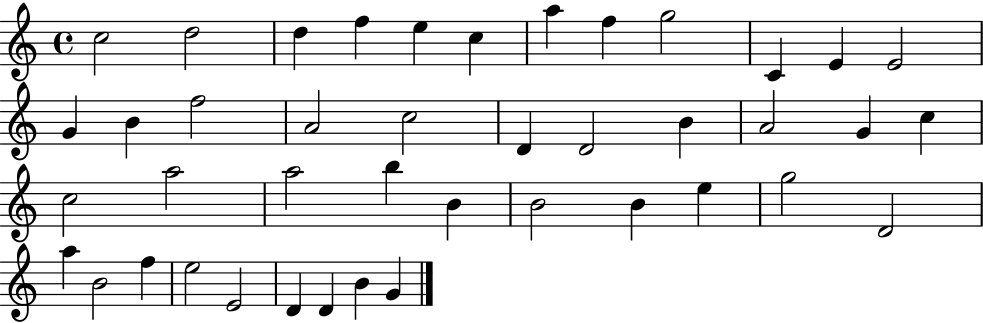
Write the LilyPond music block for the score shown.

{
  \clef treble
  \time 4/4
  \defaultTimeSignature
  \key c \major
  c''2 d''2 | d''4 f''4 e''4 c''4 | a''4 f''4 g''2 | c'4 e'4 e'2 | \break g'4 b'4 f''2 | a'2 c''2 | d'4 d'2 b'4 | a'2 g'4 c''4 | \break c''2 a''2 | a''2 b''4 b'4 | b'2 b'4 e''4 | g''2 d'2 | \break a''4 b'2 f''4 | e''2 e'2 | d'4 d'4 b'4 g'4 | \bar "|."
}